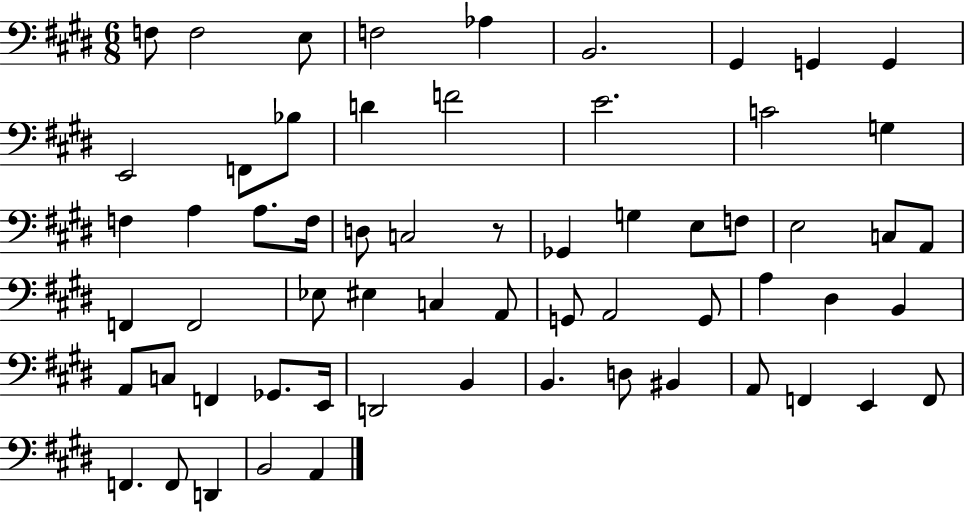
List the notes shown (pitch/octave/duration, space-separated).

F3/e F3/h E3/e F3/h Ab3/q B2/h. G#2/q G2/q G2/q E2/h F2/e Bb3/e D4/q F4/h E4/h. C4/h G3/q F3/q A3/q A3/e. F3/s D3/e C3/h R/e Gb2/q G3/q E3/e F3/e E3/h C3/e A2/e F2/q F2/h Eb3/e E#3/q C3/q A2/e G2/e A2/h G2/e A3/q D#3/q B2/q A2/e C3/e F2/q Gb2/e. E2/s D2/h B2/q B2/q. D3/e B#2/q A2/e F2/q E2/q F2/e F2/q. F2/e D2/q B2/h A2/q